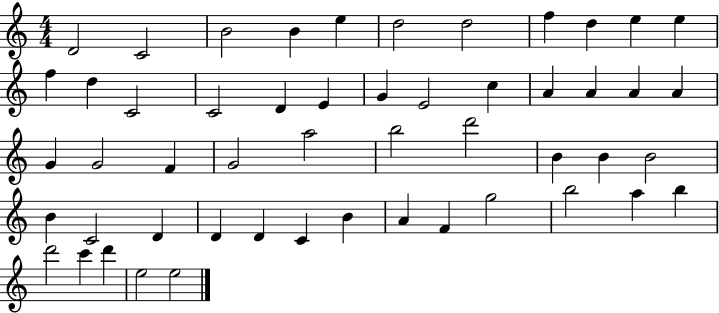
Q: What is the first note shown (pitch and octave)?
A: D4